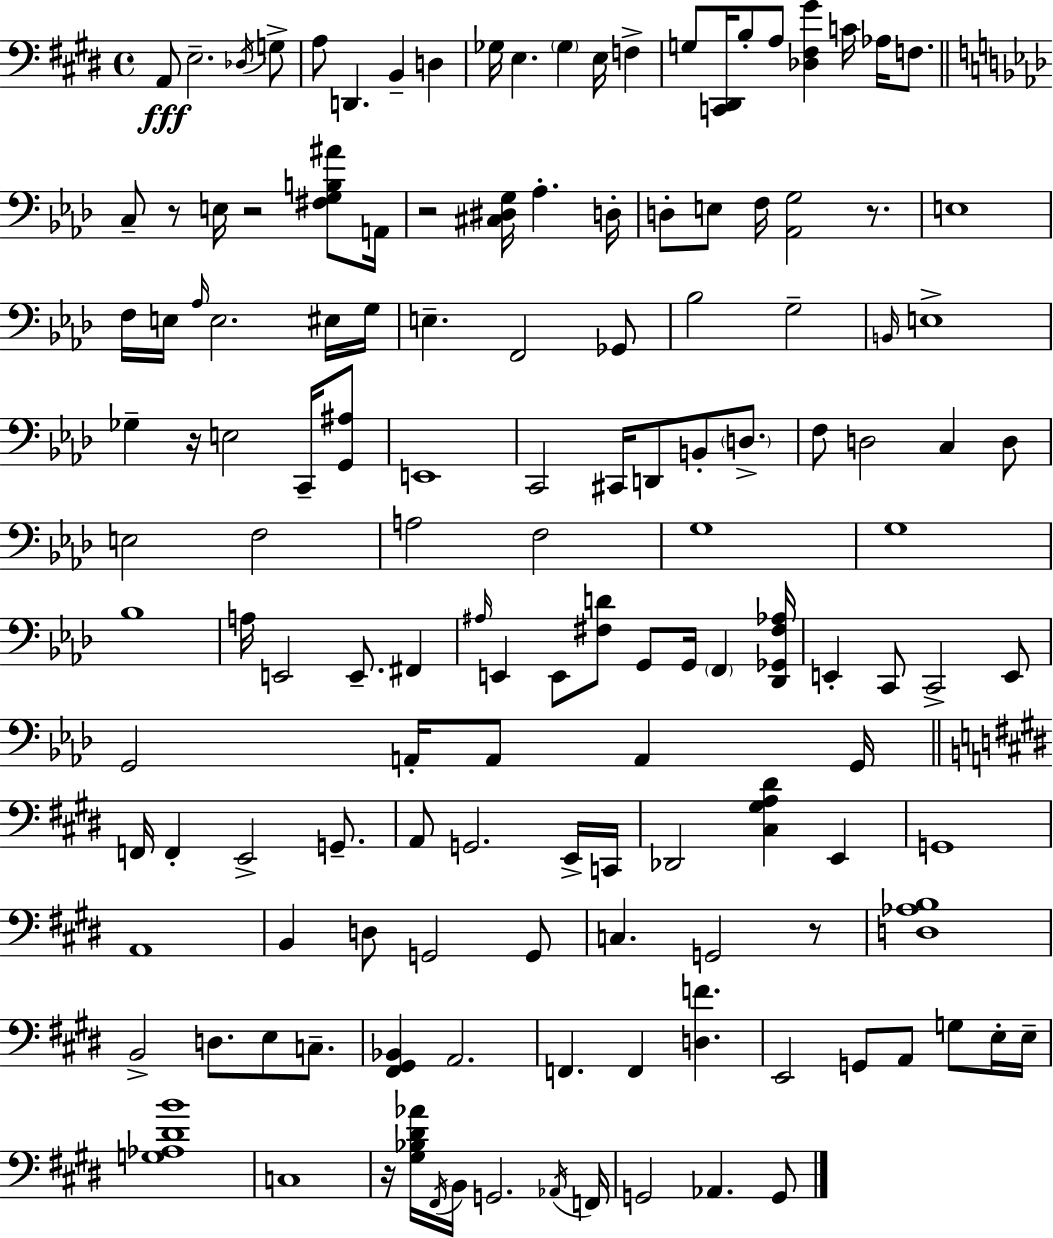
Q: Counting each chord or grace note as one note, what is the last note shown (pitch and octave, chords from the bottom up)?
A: G2